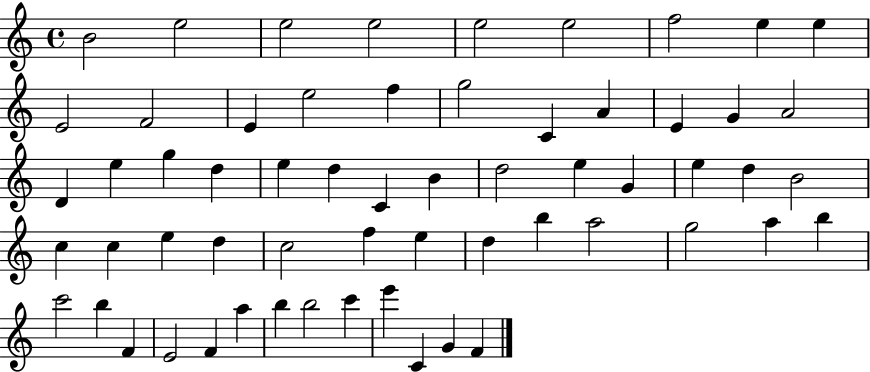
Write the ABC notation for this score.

X:1
T:
M:C
L:1/8
K:C
B4 e4 | e4 e4 | e4 e4 | f4 e2 e2 |
E4 F4 | E2 e4 f2 | g4 C2 A2 | E2 G2 A4 |
D2 e2 g2 d2 | e2 d2 C2 B2 | d4 e2 G2 | e2 d2 B4 |
c2 c2 e2 d2 | c4 f2 e2 | d2 b2 a4 | g4 a2 b2 |
c'4 b2 F2 | E4 F2 a2 | b2 b4 c'2 | e'2 C2 G2 F2 |]